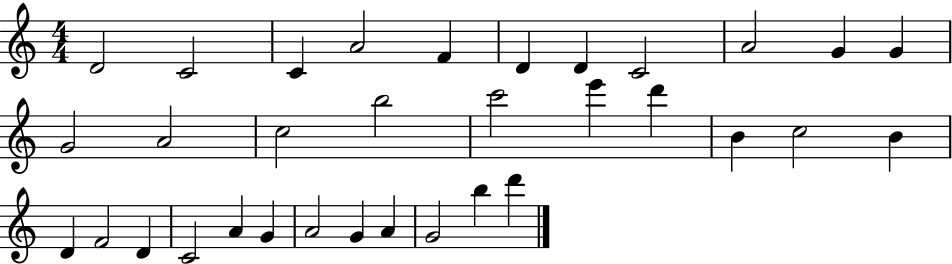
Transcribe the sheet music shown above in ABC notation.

X:1
T:
M:4/4
L:1/8
K:C
D4 C4 | C2 A4 F2 | D2 D2 C4 | A4 G2 G2 |
G4 A4 | c4 b4 | c'4 e'2 d'2 | B2 c4 B2 |
D2 F4 D2 | C4 A2 G2 | A4 G2 A2 | G4 b2 d'2 |]